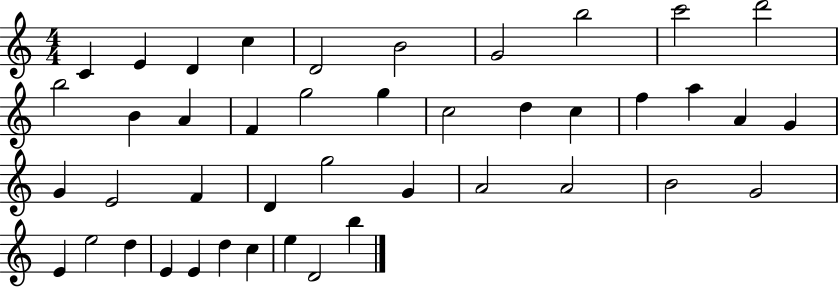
X:1
T:
M:4/4
L:1/8
K:C
C2 E2 D2 c2 | D4 B4 | G4 b4 | c'4 d'4 |
b4 B2 A2 | F2 g4 g2 | c4 d2 c2 | f2 a2 A2 G2 |
G2 E4 F2 | D2 g4 G2 | A4 A4 | B4 G4 |
E2 e4 d2 | E2 E2 d2 c2 | e2 D4 b2 |]